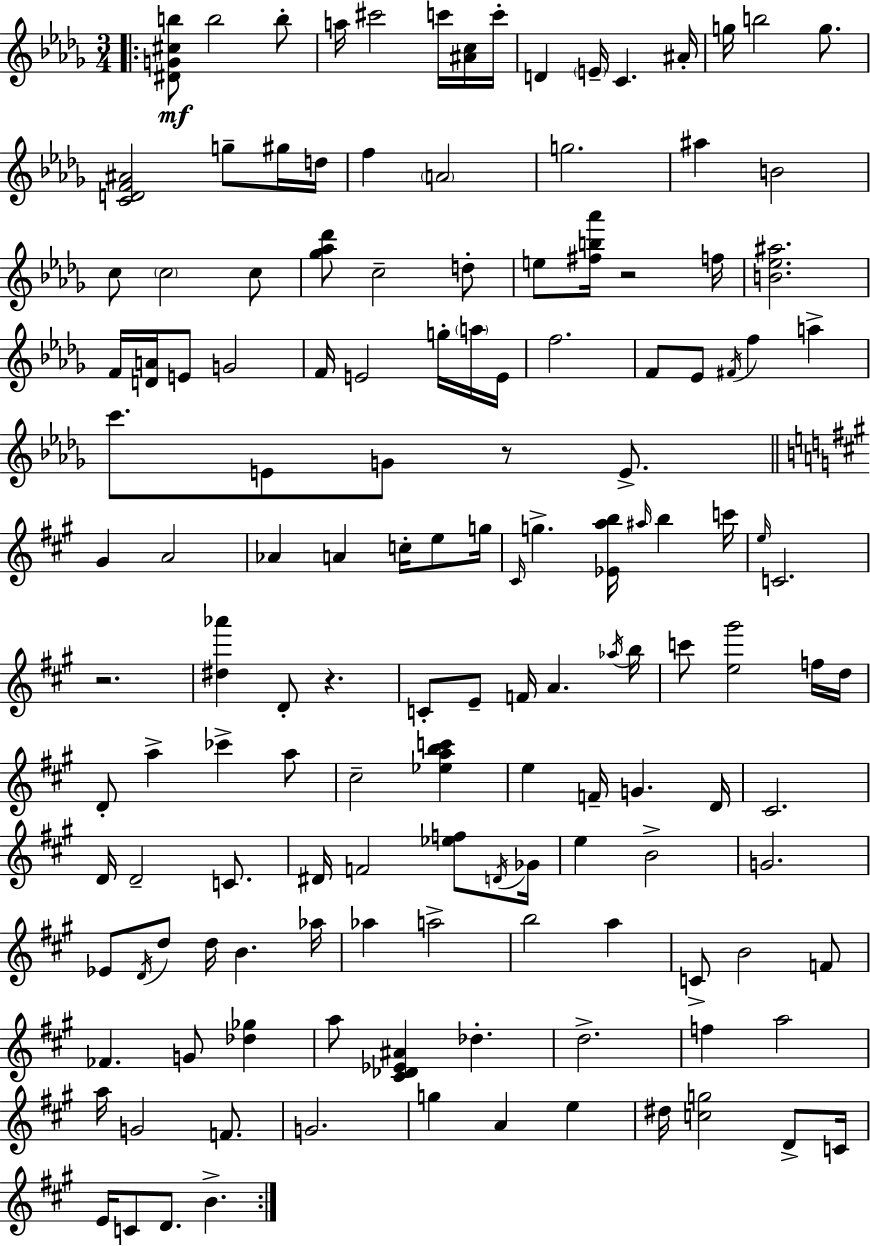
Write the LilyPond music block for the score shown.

{
  \clef treble
  \numericTimeSignature
  \time 3/4
  \key bes \minor
  \repeat volta 2 { \bar ".|:" <dis' g' cis'' b''>8\mf b''2 b''8-. | a''16 cis'''2 c'''16 <ais' c''>16 c'''16-. | d'4 \parenthesize e'16-- c'4. ais'16-. | g''16 b''2 g''8. | \break <c' d' f' ais'>2 g''8-- gis''16 d''16 | f''4 \parenthesize a'2 | g''2. | ais''4 b'2 | \break c''8 \parenthesize c''2 c''8 | <ges'' aes'' des'''>8 c''2-- d''8-. | e''8 <fis'' b'' aes'''>16 r2 f''16 | <b' ees'' ais''>2. | \break f'16 <d' a'>16 e'8 g'2 | f'16 e'2 g''16-. \parenthesize a''16 e'16 | f''2. | f'8 ees'8 \acciaccatura { fis'16 } f''4 a''4-> | \break c'''8. e'8 g'8 r8 e'8.-> | \bar "||" \break \key a \major gis'4 a'2 | aes'4 a'4 c''16-. e''8 g''16 | \grace { cis'16 } g''4.-> <ees' a'' b''>16 \grace { ais''16 } b''4 c'''16 | \grace { e''16 } c'2. | \break r2. | <dis'' aes'''>4 d'8-. r4. | c'8-. e'8-- f'16 a'4. \acciaccatura { aes''16 } b''16 | c'''8 <e'' gis'''>2 f''16 d''16 | \break d'8-. a''4-> ces'''4-> a''8 | cis''2-- <ees'' a'' b'' c'''>4 | e''4 f'16-- g'4. d'16 | cis'2. | \break d'16 d'2-- c'8. | dis'16 f'2 <ees'' f''>8 \acciaccatura { d'16 } ges'16 | e''4 b'2-> | g'2. | \break ees'8 \acciaccatura { d'16 } d''8 d''16 b'4. aes''16 | aes''4 a''2-> | b''2 a''4 | c'8-> b'2 f'8 | \break fes'4. g'8 <des'' ges''>4 | a''8 <cis' des' ees' ais'>4 des''4.-. | d''2.-> | f''4 a''2 | \break a''16 g'2 f'8. | g'2. | g''4 a'4 e''4 | dis''16 <c'' g''>2 d'8-> c'16 | \break e'16 c'8 d'8. b'4.-> | }
}